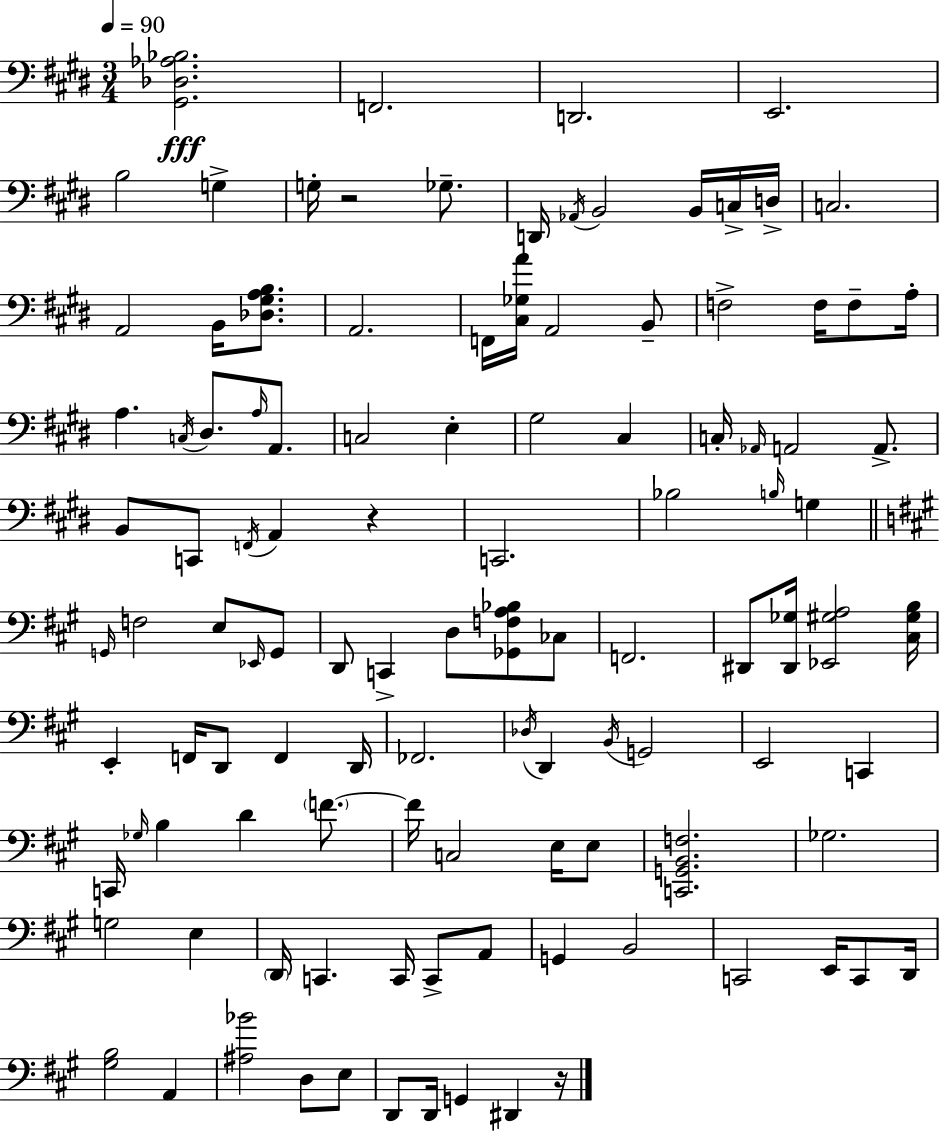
[G#2,Db3,Ab3,Bb3]/h. F2/h. D2/h. E2/h. B3/h G3/q G3/s R/h Gb3/e. D2/s {Ab2/s} B2/h B2/s C3/s D3/s C3/h. A2/h B2/s [Db3,G#3,A3,B3]/e. A2/h. F2/s [C#3,Gb3,A4]/s A2/h B2/e F3/h F3/s F3/e A3/s A3/q. {C3/s} D#3/e. {A3/s} A2/e. C3/h E3/q G#3/h C#3/q C3/s {Ab2/s} A2/h A2/e. B2/e C2/e {F2/s} A2/q R/q C2/h. Bb3/h {B3/s} G3/q {G2/s} F3/h E3/e {Eb2/s} G2/e D2/e C2/q D3/e [Gb2,F3,A3,Bb3]/e Cb3/e F2/h. D#2/e [D#2,Gb3]/s [Eb2,G#3,A3]/h [C#3,G#3,B3]/s E2/q F2/s D2/e F2/q D2/s Fb2/h. {Db3/s} D2/q {B2/s} G2/h E2/h C2/q C2/s {Gb3/s} B3/q D4/q F4/e. F4/s C3/h E3/s E3/e [C2,G2,B2,F3]/h. Gb3/h. G3/h E3/q D2/s C2/q. C2/s C2/e A2/e G2/q B2/h C2/h E2/s C2/e D2/s [G#3,B3]/h A2/q [A#3,Bb4]/h D3/e E3/e D2/e D2/s G2/q D#2/q R/s